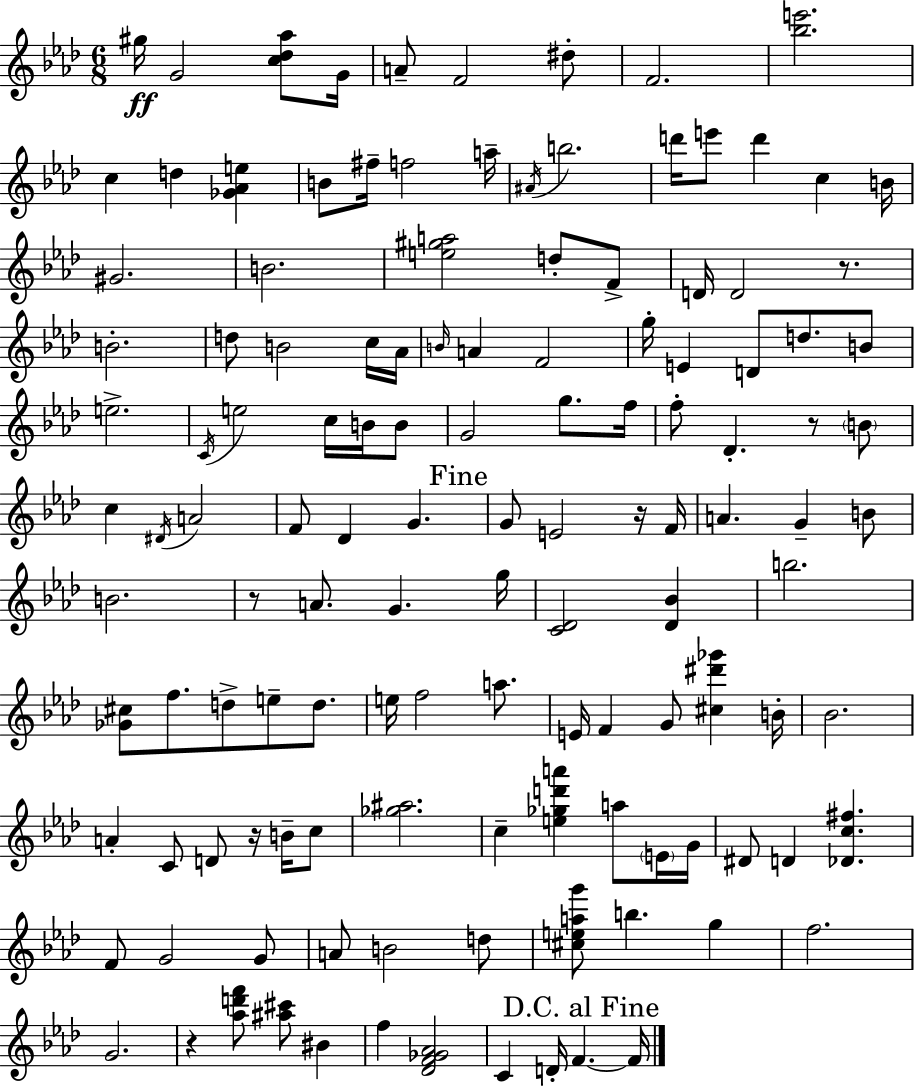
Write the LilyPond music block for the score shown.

{
  \clef treble
  \numericTimeSignature
  \time 6/8
  \key aes \major
  gis''16\ff g'2 <c'' des'' aes''>8 g'16 | a'8-- f'2 dis''8-. | f'2. | <bes'' e'''>2. | \break c''4 d''4 <ges' aes' e''>4 | b'8 fis''16-- f''2 a''16-- | \acciaccatura { ais'16 } b''2. | d'''16 e'''8 d'''4 c''4 b'16 | \break gis'2. | b'2. | <e'' gis'' a''>2 d''8-. f'8-> | d'16 d'2 r8. | \break b'2.-. | d''8 b'2 c''16 aes'16 | \grace { b'16 } a'4 f'2 | g''16-. e'4 d'8 d''8. b'8 | \break e''2.-> | \acciaccatura { c'16 } e''2 c''16 b'16 b'8 | g'2 g''8. f''16 | f''8-. des'4.-. r8 \parenthesize b'8 | \break c''4 \acciaccatura { dis'16 } a'2 | f'8 des'4 g'4. | \once \override Score.RehearsalMark.break-visibility = #begin-of-line-invisible \once \override Score.RehearsalMark.self-alignment-X = #RIGHT \mark "Fine" g'8 e'2 r16 f'16 | a'4. g'4-- b'8 | \break b'2. | r8 a'8. g'4. g''16 | <c' des'>2 <des' bes'>4 | b''2. | \break <ges' cis''>8 f''8. d''8-> e''8-- d''8. | e''16 f''2 a''8. | e'16 f'4 g'8 <cis'' dis''' ges'''>4 b'16-. | bes'2. | \break a'4-. c'8 d'8 r16 b'16-- c''8 | <ges'' ais''>2. | c''4-- <e'' ges'' d''' a'''>4 a''8 \parenthesize e'16 g'16 | dis'8 d'4 <des' c'' fis''>4. | \break f'8 g'2 g'8 | a'8 b'2 d''8 | <cis'' e'' a'' g'''>8 b''4. g''4 | f''2. | \break g'2. | r4 <aes'' d''' f'''>8 <ais'' cis'''>8 bis'4 | f''4 <des' f' ges' aes'>2 | c'4 d'16-. f'4.~ f'16 | \break \once \override Score.RehearsalMark.break-visibility = #begin-of-line-invisible \once \override Score.RehearsalMark.self-alignment-X = #RIGHT \mark "D.C. al Fine" \bar "|."
}